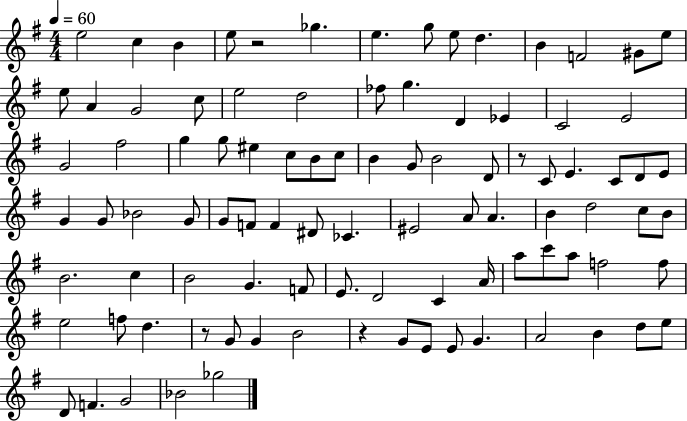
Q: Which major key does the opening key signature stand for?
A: G major